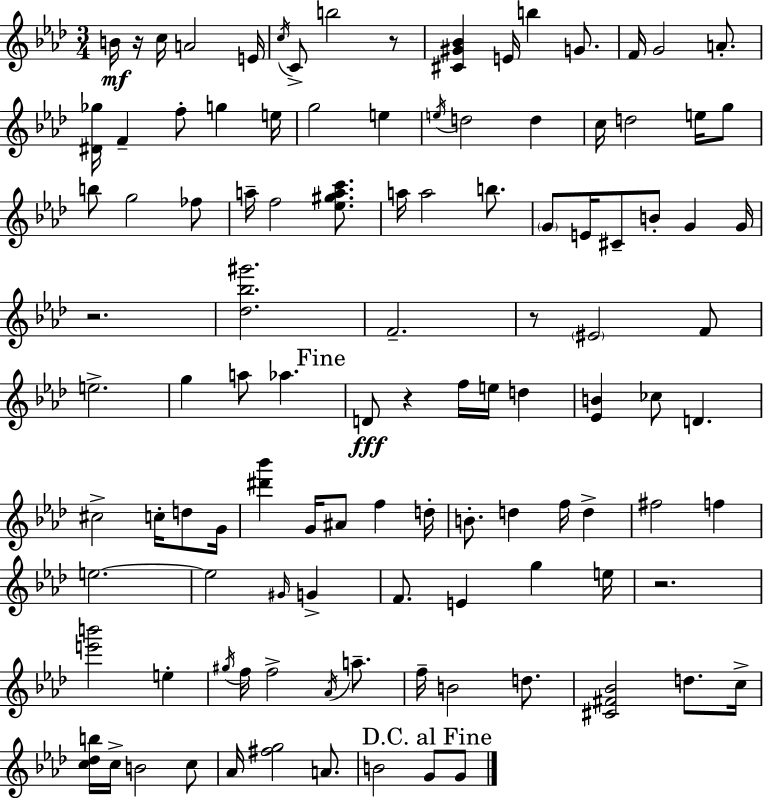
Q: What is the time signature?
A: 3/4